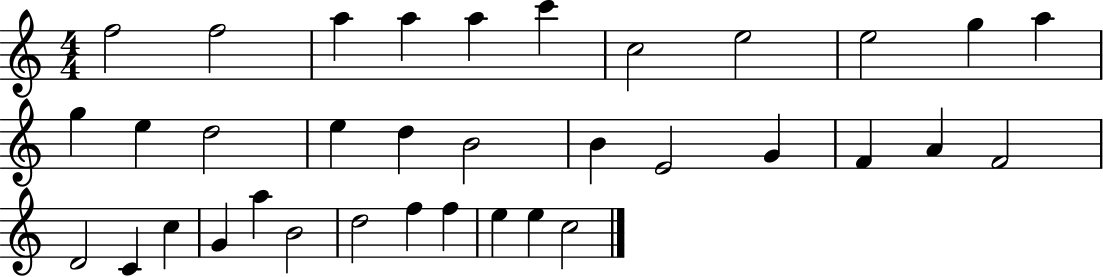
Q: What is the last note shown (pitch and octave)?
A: C5